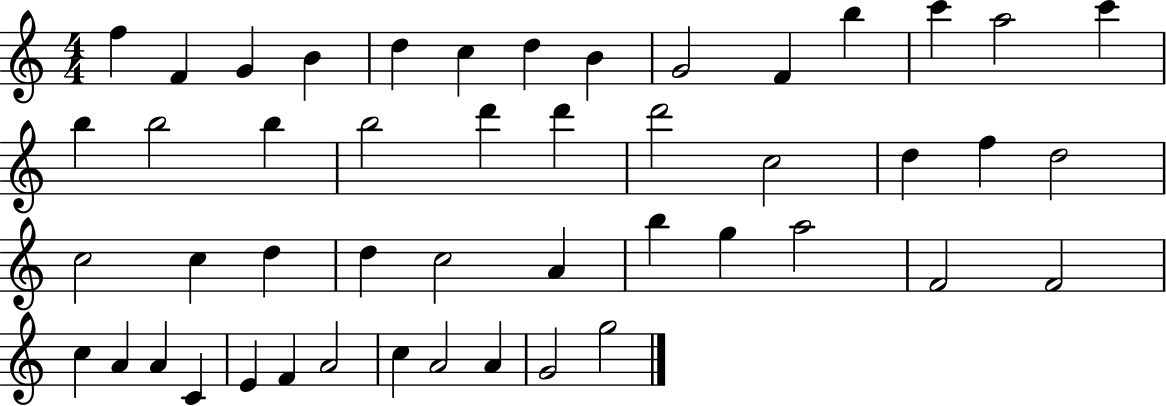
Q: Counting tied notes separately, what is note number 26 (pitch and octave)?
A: C5